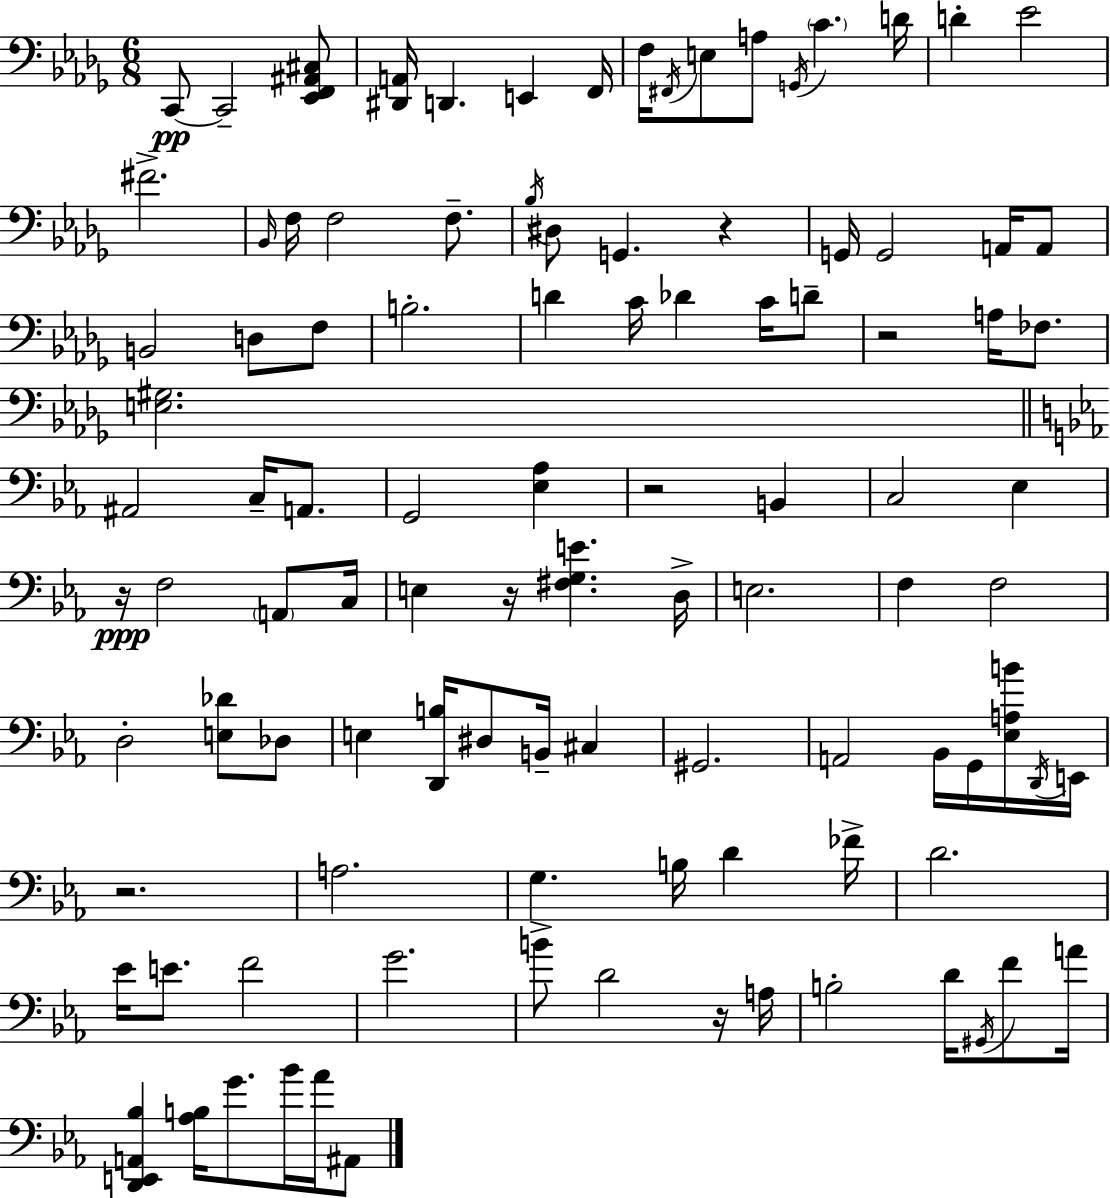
C2/e C2/h [Eb2,F2,A#2,C#3]/e [D#2,A2]/s D2/q. E2/q F2/s F3/s {F#2/s} E3/e A3/e {G2/s} C4/q. D4/s D4/q Eb4/h F#4/h. {Bb2/s} F3/s F3/h F3/e. {Bb3/s} D#3/e G2/q. R/q G2/s G2/h A2/s A2/e B2/h D3/e F3/e B3/h. D4/q C4/s Db4/q C4/s D4/e R/h A3/s Fb3/e. [E3,G#3]/h. A#2/h C3/s A2/e. G2/h [Eb3,Ab3]/q R/h B2/q C3/h Eb3/q R/s F3/h A2/e C3/s E3/q R/s [F#3,G3,E4]/q. D3/s E3/h. F3/q F3/h D3/h [E3,Db4]/e Db3/e E3/q [D2,B3]/s D#3/e B2/s C#3/q G#2/h. A2/h Bb2/s G2/s [Eb3,A3,B4]/s {D2/s} E2/s R/h. A3/h. G3/q. B3/s D4/q Fb4/s D4/h. Eb4/s E4/e. F4/h G4/h. B4/e D4/h R/s A3/s B3/h D4/s {G#2/s} F4/e A4/s [D2,E2,A2,Bb3]/q [Ab3,B3]/s G4/e. Bb4/s Ab4/s A#2/e